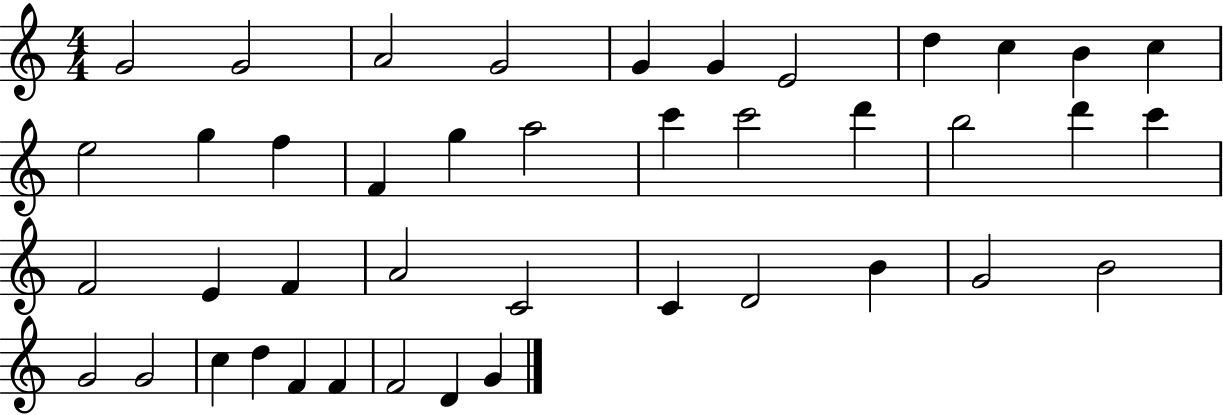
G4/h G4/h A4/h G4/h G4/q G4/q E4/h D5/q C5/q B4/q C5/q E5/h G5/q F5/q F4/q G5/q A5/h C6/q C6/h D6/q B5/h D6/q C6/q F4/h E4/q F4/q A4/h C4/h C4/q D4/h B4/q G4/h B4/h G4/h G4/h C5/q D5/q F4/q F4/q F4/h D4/q G4/q